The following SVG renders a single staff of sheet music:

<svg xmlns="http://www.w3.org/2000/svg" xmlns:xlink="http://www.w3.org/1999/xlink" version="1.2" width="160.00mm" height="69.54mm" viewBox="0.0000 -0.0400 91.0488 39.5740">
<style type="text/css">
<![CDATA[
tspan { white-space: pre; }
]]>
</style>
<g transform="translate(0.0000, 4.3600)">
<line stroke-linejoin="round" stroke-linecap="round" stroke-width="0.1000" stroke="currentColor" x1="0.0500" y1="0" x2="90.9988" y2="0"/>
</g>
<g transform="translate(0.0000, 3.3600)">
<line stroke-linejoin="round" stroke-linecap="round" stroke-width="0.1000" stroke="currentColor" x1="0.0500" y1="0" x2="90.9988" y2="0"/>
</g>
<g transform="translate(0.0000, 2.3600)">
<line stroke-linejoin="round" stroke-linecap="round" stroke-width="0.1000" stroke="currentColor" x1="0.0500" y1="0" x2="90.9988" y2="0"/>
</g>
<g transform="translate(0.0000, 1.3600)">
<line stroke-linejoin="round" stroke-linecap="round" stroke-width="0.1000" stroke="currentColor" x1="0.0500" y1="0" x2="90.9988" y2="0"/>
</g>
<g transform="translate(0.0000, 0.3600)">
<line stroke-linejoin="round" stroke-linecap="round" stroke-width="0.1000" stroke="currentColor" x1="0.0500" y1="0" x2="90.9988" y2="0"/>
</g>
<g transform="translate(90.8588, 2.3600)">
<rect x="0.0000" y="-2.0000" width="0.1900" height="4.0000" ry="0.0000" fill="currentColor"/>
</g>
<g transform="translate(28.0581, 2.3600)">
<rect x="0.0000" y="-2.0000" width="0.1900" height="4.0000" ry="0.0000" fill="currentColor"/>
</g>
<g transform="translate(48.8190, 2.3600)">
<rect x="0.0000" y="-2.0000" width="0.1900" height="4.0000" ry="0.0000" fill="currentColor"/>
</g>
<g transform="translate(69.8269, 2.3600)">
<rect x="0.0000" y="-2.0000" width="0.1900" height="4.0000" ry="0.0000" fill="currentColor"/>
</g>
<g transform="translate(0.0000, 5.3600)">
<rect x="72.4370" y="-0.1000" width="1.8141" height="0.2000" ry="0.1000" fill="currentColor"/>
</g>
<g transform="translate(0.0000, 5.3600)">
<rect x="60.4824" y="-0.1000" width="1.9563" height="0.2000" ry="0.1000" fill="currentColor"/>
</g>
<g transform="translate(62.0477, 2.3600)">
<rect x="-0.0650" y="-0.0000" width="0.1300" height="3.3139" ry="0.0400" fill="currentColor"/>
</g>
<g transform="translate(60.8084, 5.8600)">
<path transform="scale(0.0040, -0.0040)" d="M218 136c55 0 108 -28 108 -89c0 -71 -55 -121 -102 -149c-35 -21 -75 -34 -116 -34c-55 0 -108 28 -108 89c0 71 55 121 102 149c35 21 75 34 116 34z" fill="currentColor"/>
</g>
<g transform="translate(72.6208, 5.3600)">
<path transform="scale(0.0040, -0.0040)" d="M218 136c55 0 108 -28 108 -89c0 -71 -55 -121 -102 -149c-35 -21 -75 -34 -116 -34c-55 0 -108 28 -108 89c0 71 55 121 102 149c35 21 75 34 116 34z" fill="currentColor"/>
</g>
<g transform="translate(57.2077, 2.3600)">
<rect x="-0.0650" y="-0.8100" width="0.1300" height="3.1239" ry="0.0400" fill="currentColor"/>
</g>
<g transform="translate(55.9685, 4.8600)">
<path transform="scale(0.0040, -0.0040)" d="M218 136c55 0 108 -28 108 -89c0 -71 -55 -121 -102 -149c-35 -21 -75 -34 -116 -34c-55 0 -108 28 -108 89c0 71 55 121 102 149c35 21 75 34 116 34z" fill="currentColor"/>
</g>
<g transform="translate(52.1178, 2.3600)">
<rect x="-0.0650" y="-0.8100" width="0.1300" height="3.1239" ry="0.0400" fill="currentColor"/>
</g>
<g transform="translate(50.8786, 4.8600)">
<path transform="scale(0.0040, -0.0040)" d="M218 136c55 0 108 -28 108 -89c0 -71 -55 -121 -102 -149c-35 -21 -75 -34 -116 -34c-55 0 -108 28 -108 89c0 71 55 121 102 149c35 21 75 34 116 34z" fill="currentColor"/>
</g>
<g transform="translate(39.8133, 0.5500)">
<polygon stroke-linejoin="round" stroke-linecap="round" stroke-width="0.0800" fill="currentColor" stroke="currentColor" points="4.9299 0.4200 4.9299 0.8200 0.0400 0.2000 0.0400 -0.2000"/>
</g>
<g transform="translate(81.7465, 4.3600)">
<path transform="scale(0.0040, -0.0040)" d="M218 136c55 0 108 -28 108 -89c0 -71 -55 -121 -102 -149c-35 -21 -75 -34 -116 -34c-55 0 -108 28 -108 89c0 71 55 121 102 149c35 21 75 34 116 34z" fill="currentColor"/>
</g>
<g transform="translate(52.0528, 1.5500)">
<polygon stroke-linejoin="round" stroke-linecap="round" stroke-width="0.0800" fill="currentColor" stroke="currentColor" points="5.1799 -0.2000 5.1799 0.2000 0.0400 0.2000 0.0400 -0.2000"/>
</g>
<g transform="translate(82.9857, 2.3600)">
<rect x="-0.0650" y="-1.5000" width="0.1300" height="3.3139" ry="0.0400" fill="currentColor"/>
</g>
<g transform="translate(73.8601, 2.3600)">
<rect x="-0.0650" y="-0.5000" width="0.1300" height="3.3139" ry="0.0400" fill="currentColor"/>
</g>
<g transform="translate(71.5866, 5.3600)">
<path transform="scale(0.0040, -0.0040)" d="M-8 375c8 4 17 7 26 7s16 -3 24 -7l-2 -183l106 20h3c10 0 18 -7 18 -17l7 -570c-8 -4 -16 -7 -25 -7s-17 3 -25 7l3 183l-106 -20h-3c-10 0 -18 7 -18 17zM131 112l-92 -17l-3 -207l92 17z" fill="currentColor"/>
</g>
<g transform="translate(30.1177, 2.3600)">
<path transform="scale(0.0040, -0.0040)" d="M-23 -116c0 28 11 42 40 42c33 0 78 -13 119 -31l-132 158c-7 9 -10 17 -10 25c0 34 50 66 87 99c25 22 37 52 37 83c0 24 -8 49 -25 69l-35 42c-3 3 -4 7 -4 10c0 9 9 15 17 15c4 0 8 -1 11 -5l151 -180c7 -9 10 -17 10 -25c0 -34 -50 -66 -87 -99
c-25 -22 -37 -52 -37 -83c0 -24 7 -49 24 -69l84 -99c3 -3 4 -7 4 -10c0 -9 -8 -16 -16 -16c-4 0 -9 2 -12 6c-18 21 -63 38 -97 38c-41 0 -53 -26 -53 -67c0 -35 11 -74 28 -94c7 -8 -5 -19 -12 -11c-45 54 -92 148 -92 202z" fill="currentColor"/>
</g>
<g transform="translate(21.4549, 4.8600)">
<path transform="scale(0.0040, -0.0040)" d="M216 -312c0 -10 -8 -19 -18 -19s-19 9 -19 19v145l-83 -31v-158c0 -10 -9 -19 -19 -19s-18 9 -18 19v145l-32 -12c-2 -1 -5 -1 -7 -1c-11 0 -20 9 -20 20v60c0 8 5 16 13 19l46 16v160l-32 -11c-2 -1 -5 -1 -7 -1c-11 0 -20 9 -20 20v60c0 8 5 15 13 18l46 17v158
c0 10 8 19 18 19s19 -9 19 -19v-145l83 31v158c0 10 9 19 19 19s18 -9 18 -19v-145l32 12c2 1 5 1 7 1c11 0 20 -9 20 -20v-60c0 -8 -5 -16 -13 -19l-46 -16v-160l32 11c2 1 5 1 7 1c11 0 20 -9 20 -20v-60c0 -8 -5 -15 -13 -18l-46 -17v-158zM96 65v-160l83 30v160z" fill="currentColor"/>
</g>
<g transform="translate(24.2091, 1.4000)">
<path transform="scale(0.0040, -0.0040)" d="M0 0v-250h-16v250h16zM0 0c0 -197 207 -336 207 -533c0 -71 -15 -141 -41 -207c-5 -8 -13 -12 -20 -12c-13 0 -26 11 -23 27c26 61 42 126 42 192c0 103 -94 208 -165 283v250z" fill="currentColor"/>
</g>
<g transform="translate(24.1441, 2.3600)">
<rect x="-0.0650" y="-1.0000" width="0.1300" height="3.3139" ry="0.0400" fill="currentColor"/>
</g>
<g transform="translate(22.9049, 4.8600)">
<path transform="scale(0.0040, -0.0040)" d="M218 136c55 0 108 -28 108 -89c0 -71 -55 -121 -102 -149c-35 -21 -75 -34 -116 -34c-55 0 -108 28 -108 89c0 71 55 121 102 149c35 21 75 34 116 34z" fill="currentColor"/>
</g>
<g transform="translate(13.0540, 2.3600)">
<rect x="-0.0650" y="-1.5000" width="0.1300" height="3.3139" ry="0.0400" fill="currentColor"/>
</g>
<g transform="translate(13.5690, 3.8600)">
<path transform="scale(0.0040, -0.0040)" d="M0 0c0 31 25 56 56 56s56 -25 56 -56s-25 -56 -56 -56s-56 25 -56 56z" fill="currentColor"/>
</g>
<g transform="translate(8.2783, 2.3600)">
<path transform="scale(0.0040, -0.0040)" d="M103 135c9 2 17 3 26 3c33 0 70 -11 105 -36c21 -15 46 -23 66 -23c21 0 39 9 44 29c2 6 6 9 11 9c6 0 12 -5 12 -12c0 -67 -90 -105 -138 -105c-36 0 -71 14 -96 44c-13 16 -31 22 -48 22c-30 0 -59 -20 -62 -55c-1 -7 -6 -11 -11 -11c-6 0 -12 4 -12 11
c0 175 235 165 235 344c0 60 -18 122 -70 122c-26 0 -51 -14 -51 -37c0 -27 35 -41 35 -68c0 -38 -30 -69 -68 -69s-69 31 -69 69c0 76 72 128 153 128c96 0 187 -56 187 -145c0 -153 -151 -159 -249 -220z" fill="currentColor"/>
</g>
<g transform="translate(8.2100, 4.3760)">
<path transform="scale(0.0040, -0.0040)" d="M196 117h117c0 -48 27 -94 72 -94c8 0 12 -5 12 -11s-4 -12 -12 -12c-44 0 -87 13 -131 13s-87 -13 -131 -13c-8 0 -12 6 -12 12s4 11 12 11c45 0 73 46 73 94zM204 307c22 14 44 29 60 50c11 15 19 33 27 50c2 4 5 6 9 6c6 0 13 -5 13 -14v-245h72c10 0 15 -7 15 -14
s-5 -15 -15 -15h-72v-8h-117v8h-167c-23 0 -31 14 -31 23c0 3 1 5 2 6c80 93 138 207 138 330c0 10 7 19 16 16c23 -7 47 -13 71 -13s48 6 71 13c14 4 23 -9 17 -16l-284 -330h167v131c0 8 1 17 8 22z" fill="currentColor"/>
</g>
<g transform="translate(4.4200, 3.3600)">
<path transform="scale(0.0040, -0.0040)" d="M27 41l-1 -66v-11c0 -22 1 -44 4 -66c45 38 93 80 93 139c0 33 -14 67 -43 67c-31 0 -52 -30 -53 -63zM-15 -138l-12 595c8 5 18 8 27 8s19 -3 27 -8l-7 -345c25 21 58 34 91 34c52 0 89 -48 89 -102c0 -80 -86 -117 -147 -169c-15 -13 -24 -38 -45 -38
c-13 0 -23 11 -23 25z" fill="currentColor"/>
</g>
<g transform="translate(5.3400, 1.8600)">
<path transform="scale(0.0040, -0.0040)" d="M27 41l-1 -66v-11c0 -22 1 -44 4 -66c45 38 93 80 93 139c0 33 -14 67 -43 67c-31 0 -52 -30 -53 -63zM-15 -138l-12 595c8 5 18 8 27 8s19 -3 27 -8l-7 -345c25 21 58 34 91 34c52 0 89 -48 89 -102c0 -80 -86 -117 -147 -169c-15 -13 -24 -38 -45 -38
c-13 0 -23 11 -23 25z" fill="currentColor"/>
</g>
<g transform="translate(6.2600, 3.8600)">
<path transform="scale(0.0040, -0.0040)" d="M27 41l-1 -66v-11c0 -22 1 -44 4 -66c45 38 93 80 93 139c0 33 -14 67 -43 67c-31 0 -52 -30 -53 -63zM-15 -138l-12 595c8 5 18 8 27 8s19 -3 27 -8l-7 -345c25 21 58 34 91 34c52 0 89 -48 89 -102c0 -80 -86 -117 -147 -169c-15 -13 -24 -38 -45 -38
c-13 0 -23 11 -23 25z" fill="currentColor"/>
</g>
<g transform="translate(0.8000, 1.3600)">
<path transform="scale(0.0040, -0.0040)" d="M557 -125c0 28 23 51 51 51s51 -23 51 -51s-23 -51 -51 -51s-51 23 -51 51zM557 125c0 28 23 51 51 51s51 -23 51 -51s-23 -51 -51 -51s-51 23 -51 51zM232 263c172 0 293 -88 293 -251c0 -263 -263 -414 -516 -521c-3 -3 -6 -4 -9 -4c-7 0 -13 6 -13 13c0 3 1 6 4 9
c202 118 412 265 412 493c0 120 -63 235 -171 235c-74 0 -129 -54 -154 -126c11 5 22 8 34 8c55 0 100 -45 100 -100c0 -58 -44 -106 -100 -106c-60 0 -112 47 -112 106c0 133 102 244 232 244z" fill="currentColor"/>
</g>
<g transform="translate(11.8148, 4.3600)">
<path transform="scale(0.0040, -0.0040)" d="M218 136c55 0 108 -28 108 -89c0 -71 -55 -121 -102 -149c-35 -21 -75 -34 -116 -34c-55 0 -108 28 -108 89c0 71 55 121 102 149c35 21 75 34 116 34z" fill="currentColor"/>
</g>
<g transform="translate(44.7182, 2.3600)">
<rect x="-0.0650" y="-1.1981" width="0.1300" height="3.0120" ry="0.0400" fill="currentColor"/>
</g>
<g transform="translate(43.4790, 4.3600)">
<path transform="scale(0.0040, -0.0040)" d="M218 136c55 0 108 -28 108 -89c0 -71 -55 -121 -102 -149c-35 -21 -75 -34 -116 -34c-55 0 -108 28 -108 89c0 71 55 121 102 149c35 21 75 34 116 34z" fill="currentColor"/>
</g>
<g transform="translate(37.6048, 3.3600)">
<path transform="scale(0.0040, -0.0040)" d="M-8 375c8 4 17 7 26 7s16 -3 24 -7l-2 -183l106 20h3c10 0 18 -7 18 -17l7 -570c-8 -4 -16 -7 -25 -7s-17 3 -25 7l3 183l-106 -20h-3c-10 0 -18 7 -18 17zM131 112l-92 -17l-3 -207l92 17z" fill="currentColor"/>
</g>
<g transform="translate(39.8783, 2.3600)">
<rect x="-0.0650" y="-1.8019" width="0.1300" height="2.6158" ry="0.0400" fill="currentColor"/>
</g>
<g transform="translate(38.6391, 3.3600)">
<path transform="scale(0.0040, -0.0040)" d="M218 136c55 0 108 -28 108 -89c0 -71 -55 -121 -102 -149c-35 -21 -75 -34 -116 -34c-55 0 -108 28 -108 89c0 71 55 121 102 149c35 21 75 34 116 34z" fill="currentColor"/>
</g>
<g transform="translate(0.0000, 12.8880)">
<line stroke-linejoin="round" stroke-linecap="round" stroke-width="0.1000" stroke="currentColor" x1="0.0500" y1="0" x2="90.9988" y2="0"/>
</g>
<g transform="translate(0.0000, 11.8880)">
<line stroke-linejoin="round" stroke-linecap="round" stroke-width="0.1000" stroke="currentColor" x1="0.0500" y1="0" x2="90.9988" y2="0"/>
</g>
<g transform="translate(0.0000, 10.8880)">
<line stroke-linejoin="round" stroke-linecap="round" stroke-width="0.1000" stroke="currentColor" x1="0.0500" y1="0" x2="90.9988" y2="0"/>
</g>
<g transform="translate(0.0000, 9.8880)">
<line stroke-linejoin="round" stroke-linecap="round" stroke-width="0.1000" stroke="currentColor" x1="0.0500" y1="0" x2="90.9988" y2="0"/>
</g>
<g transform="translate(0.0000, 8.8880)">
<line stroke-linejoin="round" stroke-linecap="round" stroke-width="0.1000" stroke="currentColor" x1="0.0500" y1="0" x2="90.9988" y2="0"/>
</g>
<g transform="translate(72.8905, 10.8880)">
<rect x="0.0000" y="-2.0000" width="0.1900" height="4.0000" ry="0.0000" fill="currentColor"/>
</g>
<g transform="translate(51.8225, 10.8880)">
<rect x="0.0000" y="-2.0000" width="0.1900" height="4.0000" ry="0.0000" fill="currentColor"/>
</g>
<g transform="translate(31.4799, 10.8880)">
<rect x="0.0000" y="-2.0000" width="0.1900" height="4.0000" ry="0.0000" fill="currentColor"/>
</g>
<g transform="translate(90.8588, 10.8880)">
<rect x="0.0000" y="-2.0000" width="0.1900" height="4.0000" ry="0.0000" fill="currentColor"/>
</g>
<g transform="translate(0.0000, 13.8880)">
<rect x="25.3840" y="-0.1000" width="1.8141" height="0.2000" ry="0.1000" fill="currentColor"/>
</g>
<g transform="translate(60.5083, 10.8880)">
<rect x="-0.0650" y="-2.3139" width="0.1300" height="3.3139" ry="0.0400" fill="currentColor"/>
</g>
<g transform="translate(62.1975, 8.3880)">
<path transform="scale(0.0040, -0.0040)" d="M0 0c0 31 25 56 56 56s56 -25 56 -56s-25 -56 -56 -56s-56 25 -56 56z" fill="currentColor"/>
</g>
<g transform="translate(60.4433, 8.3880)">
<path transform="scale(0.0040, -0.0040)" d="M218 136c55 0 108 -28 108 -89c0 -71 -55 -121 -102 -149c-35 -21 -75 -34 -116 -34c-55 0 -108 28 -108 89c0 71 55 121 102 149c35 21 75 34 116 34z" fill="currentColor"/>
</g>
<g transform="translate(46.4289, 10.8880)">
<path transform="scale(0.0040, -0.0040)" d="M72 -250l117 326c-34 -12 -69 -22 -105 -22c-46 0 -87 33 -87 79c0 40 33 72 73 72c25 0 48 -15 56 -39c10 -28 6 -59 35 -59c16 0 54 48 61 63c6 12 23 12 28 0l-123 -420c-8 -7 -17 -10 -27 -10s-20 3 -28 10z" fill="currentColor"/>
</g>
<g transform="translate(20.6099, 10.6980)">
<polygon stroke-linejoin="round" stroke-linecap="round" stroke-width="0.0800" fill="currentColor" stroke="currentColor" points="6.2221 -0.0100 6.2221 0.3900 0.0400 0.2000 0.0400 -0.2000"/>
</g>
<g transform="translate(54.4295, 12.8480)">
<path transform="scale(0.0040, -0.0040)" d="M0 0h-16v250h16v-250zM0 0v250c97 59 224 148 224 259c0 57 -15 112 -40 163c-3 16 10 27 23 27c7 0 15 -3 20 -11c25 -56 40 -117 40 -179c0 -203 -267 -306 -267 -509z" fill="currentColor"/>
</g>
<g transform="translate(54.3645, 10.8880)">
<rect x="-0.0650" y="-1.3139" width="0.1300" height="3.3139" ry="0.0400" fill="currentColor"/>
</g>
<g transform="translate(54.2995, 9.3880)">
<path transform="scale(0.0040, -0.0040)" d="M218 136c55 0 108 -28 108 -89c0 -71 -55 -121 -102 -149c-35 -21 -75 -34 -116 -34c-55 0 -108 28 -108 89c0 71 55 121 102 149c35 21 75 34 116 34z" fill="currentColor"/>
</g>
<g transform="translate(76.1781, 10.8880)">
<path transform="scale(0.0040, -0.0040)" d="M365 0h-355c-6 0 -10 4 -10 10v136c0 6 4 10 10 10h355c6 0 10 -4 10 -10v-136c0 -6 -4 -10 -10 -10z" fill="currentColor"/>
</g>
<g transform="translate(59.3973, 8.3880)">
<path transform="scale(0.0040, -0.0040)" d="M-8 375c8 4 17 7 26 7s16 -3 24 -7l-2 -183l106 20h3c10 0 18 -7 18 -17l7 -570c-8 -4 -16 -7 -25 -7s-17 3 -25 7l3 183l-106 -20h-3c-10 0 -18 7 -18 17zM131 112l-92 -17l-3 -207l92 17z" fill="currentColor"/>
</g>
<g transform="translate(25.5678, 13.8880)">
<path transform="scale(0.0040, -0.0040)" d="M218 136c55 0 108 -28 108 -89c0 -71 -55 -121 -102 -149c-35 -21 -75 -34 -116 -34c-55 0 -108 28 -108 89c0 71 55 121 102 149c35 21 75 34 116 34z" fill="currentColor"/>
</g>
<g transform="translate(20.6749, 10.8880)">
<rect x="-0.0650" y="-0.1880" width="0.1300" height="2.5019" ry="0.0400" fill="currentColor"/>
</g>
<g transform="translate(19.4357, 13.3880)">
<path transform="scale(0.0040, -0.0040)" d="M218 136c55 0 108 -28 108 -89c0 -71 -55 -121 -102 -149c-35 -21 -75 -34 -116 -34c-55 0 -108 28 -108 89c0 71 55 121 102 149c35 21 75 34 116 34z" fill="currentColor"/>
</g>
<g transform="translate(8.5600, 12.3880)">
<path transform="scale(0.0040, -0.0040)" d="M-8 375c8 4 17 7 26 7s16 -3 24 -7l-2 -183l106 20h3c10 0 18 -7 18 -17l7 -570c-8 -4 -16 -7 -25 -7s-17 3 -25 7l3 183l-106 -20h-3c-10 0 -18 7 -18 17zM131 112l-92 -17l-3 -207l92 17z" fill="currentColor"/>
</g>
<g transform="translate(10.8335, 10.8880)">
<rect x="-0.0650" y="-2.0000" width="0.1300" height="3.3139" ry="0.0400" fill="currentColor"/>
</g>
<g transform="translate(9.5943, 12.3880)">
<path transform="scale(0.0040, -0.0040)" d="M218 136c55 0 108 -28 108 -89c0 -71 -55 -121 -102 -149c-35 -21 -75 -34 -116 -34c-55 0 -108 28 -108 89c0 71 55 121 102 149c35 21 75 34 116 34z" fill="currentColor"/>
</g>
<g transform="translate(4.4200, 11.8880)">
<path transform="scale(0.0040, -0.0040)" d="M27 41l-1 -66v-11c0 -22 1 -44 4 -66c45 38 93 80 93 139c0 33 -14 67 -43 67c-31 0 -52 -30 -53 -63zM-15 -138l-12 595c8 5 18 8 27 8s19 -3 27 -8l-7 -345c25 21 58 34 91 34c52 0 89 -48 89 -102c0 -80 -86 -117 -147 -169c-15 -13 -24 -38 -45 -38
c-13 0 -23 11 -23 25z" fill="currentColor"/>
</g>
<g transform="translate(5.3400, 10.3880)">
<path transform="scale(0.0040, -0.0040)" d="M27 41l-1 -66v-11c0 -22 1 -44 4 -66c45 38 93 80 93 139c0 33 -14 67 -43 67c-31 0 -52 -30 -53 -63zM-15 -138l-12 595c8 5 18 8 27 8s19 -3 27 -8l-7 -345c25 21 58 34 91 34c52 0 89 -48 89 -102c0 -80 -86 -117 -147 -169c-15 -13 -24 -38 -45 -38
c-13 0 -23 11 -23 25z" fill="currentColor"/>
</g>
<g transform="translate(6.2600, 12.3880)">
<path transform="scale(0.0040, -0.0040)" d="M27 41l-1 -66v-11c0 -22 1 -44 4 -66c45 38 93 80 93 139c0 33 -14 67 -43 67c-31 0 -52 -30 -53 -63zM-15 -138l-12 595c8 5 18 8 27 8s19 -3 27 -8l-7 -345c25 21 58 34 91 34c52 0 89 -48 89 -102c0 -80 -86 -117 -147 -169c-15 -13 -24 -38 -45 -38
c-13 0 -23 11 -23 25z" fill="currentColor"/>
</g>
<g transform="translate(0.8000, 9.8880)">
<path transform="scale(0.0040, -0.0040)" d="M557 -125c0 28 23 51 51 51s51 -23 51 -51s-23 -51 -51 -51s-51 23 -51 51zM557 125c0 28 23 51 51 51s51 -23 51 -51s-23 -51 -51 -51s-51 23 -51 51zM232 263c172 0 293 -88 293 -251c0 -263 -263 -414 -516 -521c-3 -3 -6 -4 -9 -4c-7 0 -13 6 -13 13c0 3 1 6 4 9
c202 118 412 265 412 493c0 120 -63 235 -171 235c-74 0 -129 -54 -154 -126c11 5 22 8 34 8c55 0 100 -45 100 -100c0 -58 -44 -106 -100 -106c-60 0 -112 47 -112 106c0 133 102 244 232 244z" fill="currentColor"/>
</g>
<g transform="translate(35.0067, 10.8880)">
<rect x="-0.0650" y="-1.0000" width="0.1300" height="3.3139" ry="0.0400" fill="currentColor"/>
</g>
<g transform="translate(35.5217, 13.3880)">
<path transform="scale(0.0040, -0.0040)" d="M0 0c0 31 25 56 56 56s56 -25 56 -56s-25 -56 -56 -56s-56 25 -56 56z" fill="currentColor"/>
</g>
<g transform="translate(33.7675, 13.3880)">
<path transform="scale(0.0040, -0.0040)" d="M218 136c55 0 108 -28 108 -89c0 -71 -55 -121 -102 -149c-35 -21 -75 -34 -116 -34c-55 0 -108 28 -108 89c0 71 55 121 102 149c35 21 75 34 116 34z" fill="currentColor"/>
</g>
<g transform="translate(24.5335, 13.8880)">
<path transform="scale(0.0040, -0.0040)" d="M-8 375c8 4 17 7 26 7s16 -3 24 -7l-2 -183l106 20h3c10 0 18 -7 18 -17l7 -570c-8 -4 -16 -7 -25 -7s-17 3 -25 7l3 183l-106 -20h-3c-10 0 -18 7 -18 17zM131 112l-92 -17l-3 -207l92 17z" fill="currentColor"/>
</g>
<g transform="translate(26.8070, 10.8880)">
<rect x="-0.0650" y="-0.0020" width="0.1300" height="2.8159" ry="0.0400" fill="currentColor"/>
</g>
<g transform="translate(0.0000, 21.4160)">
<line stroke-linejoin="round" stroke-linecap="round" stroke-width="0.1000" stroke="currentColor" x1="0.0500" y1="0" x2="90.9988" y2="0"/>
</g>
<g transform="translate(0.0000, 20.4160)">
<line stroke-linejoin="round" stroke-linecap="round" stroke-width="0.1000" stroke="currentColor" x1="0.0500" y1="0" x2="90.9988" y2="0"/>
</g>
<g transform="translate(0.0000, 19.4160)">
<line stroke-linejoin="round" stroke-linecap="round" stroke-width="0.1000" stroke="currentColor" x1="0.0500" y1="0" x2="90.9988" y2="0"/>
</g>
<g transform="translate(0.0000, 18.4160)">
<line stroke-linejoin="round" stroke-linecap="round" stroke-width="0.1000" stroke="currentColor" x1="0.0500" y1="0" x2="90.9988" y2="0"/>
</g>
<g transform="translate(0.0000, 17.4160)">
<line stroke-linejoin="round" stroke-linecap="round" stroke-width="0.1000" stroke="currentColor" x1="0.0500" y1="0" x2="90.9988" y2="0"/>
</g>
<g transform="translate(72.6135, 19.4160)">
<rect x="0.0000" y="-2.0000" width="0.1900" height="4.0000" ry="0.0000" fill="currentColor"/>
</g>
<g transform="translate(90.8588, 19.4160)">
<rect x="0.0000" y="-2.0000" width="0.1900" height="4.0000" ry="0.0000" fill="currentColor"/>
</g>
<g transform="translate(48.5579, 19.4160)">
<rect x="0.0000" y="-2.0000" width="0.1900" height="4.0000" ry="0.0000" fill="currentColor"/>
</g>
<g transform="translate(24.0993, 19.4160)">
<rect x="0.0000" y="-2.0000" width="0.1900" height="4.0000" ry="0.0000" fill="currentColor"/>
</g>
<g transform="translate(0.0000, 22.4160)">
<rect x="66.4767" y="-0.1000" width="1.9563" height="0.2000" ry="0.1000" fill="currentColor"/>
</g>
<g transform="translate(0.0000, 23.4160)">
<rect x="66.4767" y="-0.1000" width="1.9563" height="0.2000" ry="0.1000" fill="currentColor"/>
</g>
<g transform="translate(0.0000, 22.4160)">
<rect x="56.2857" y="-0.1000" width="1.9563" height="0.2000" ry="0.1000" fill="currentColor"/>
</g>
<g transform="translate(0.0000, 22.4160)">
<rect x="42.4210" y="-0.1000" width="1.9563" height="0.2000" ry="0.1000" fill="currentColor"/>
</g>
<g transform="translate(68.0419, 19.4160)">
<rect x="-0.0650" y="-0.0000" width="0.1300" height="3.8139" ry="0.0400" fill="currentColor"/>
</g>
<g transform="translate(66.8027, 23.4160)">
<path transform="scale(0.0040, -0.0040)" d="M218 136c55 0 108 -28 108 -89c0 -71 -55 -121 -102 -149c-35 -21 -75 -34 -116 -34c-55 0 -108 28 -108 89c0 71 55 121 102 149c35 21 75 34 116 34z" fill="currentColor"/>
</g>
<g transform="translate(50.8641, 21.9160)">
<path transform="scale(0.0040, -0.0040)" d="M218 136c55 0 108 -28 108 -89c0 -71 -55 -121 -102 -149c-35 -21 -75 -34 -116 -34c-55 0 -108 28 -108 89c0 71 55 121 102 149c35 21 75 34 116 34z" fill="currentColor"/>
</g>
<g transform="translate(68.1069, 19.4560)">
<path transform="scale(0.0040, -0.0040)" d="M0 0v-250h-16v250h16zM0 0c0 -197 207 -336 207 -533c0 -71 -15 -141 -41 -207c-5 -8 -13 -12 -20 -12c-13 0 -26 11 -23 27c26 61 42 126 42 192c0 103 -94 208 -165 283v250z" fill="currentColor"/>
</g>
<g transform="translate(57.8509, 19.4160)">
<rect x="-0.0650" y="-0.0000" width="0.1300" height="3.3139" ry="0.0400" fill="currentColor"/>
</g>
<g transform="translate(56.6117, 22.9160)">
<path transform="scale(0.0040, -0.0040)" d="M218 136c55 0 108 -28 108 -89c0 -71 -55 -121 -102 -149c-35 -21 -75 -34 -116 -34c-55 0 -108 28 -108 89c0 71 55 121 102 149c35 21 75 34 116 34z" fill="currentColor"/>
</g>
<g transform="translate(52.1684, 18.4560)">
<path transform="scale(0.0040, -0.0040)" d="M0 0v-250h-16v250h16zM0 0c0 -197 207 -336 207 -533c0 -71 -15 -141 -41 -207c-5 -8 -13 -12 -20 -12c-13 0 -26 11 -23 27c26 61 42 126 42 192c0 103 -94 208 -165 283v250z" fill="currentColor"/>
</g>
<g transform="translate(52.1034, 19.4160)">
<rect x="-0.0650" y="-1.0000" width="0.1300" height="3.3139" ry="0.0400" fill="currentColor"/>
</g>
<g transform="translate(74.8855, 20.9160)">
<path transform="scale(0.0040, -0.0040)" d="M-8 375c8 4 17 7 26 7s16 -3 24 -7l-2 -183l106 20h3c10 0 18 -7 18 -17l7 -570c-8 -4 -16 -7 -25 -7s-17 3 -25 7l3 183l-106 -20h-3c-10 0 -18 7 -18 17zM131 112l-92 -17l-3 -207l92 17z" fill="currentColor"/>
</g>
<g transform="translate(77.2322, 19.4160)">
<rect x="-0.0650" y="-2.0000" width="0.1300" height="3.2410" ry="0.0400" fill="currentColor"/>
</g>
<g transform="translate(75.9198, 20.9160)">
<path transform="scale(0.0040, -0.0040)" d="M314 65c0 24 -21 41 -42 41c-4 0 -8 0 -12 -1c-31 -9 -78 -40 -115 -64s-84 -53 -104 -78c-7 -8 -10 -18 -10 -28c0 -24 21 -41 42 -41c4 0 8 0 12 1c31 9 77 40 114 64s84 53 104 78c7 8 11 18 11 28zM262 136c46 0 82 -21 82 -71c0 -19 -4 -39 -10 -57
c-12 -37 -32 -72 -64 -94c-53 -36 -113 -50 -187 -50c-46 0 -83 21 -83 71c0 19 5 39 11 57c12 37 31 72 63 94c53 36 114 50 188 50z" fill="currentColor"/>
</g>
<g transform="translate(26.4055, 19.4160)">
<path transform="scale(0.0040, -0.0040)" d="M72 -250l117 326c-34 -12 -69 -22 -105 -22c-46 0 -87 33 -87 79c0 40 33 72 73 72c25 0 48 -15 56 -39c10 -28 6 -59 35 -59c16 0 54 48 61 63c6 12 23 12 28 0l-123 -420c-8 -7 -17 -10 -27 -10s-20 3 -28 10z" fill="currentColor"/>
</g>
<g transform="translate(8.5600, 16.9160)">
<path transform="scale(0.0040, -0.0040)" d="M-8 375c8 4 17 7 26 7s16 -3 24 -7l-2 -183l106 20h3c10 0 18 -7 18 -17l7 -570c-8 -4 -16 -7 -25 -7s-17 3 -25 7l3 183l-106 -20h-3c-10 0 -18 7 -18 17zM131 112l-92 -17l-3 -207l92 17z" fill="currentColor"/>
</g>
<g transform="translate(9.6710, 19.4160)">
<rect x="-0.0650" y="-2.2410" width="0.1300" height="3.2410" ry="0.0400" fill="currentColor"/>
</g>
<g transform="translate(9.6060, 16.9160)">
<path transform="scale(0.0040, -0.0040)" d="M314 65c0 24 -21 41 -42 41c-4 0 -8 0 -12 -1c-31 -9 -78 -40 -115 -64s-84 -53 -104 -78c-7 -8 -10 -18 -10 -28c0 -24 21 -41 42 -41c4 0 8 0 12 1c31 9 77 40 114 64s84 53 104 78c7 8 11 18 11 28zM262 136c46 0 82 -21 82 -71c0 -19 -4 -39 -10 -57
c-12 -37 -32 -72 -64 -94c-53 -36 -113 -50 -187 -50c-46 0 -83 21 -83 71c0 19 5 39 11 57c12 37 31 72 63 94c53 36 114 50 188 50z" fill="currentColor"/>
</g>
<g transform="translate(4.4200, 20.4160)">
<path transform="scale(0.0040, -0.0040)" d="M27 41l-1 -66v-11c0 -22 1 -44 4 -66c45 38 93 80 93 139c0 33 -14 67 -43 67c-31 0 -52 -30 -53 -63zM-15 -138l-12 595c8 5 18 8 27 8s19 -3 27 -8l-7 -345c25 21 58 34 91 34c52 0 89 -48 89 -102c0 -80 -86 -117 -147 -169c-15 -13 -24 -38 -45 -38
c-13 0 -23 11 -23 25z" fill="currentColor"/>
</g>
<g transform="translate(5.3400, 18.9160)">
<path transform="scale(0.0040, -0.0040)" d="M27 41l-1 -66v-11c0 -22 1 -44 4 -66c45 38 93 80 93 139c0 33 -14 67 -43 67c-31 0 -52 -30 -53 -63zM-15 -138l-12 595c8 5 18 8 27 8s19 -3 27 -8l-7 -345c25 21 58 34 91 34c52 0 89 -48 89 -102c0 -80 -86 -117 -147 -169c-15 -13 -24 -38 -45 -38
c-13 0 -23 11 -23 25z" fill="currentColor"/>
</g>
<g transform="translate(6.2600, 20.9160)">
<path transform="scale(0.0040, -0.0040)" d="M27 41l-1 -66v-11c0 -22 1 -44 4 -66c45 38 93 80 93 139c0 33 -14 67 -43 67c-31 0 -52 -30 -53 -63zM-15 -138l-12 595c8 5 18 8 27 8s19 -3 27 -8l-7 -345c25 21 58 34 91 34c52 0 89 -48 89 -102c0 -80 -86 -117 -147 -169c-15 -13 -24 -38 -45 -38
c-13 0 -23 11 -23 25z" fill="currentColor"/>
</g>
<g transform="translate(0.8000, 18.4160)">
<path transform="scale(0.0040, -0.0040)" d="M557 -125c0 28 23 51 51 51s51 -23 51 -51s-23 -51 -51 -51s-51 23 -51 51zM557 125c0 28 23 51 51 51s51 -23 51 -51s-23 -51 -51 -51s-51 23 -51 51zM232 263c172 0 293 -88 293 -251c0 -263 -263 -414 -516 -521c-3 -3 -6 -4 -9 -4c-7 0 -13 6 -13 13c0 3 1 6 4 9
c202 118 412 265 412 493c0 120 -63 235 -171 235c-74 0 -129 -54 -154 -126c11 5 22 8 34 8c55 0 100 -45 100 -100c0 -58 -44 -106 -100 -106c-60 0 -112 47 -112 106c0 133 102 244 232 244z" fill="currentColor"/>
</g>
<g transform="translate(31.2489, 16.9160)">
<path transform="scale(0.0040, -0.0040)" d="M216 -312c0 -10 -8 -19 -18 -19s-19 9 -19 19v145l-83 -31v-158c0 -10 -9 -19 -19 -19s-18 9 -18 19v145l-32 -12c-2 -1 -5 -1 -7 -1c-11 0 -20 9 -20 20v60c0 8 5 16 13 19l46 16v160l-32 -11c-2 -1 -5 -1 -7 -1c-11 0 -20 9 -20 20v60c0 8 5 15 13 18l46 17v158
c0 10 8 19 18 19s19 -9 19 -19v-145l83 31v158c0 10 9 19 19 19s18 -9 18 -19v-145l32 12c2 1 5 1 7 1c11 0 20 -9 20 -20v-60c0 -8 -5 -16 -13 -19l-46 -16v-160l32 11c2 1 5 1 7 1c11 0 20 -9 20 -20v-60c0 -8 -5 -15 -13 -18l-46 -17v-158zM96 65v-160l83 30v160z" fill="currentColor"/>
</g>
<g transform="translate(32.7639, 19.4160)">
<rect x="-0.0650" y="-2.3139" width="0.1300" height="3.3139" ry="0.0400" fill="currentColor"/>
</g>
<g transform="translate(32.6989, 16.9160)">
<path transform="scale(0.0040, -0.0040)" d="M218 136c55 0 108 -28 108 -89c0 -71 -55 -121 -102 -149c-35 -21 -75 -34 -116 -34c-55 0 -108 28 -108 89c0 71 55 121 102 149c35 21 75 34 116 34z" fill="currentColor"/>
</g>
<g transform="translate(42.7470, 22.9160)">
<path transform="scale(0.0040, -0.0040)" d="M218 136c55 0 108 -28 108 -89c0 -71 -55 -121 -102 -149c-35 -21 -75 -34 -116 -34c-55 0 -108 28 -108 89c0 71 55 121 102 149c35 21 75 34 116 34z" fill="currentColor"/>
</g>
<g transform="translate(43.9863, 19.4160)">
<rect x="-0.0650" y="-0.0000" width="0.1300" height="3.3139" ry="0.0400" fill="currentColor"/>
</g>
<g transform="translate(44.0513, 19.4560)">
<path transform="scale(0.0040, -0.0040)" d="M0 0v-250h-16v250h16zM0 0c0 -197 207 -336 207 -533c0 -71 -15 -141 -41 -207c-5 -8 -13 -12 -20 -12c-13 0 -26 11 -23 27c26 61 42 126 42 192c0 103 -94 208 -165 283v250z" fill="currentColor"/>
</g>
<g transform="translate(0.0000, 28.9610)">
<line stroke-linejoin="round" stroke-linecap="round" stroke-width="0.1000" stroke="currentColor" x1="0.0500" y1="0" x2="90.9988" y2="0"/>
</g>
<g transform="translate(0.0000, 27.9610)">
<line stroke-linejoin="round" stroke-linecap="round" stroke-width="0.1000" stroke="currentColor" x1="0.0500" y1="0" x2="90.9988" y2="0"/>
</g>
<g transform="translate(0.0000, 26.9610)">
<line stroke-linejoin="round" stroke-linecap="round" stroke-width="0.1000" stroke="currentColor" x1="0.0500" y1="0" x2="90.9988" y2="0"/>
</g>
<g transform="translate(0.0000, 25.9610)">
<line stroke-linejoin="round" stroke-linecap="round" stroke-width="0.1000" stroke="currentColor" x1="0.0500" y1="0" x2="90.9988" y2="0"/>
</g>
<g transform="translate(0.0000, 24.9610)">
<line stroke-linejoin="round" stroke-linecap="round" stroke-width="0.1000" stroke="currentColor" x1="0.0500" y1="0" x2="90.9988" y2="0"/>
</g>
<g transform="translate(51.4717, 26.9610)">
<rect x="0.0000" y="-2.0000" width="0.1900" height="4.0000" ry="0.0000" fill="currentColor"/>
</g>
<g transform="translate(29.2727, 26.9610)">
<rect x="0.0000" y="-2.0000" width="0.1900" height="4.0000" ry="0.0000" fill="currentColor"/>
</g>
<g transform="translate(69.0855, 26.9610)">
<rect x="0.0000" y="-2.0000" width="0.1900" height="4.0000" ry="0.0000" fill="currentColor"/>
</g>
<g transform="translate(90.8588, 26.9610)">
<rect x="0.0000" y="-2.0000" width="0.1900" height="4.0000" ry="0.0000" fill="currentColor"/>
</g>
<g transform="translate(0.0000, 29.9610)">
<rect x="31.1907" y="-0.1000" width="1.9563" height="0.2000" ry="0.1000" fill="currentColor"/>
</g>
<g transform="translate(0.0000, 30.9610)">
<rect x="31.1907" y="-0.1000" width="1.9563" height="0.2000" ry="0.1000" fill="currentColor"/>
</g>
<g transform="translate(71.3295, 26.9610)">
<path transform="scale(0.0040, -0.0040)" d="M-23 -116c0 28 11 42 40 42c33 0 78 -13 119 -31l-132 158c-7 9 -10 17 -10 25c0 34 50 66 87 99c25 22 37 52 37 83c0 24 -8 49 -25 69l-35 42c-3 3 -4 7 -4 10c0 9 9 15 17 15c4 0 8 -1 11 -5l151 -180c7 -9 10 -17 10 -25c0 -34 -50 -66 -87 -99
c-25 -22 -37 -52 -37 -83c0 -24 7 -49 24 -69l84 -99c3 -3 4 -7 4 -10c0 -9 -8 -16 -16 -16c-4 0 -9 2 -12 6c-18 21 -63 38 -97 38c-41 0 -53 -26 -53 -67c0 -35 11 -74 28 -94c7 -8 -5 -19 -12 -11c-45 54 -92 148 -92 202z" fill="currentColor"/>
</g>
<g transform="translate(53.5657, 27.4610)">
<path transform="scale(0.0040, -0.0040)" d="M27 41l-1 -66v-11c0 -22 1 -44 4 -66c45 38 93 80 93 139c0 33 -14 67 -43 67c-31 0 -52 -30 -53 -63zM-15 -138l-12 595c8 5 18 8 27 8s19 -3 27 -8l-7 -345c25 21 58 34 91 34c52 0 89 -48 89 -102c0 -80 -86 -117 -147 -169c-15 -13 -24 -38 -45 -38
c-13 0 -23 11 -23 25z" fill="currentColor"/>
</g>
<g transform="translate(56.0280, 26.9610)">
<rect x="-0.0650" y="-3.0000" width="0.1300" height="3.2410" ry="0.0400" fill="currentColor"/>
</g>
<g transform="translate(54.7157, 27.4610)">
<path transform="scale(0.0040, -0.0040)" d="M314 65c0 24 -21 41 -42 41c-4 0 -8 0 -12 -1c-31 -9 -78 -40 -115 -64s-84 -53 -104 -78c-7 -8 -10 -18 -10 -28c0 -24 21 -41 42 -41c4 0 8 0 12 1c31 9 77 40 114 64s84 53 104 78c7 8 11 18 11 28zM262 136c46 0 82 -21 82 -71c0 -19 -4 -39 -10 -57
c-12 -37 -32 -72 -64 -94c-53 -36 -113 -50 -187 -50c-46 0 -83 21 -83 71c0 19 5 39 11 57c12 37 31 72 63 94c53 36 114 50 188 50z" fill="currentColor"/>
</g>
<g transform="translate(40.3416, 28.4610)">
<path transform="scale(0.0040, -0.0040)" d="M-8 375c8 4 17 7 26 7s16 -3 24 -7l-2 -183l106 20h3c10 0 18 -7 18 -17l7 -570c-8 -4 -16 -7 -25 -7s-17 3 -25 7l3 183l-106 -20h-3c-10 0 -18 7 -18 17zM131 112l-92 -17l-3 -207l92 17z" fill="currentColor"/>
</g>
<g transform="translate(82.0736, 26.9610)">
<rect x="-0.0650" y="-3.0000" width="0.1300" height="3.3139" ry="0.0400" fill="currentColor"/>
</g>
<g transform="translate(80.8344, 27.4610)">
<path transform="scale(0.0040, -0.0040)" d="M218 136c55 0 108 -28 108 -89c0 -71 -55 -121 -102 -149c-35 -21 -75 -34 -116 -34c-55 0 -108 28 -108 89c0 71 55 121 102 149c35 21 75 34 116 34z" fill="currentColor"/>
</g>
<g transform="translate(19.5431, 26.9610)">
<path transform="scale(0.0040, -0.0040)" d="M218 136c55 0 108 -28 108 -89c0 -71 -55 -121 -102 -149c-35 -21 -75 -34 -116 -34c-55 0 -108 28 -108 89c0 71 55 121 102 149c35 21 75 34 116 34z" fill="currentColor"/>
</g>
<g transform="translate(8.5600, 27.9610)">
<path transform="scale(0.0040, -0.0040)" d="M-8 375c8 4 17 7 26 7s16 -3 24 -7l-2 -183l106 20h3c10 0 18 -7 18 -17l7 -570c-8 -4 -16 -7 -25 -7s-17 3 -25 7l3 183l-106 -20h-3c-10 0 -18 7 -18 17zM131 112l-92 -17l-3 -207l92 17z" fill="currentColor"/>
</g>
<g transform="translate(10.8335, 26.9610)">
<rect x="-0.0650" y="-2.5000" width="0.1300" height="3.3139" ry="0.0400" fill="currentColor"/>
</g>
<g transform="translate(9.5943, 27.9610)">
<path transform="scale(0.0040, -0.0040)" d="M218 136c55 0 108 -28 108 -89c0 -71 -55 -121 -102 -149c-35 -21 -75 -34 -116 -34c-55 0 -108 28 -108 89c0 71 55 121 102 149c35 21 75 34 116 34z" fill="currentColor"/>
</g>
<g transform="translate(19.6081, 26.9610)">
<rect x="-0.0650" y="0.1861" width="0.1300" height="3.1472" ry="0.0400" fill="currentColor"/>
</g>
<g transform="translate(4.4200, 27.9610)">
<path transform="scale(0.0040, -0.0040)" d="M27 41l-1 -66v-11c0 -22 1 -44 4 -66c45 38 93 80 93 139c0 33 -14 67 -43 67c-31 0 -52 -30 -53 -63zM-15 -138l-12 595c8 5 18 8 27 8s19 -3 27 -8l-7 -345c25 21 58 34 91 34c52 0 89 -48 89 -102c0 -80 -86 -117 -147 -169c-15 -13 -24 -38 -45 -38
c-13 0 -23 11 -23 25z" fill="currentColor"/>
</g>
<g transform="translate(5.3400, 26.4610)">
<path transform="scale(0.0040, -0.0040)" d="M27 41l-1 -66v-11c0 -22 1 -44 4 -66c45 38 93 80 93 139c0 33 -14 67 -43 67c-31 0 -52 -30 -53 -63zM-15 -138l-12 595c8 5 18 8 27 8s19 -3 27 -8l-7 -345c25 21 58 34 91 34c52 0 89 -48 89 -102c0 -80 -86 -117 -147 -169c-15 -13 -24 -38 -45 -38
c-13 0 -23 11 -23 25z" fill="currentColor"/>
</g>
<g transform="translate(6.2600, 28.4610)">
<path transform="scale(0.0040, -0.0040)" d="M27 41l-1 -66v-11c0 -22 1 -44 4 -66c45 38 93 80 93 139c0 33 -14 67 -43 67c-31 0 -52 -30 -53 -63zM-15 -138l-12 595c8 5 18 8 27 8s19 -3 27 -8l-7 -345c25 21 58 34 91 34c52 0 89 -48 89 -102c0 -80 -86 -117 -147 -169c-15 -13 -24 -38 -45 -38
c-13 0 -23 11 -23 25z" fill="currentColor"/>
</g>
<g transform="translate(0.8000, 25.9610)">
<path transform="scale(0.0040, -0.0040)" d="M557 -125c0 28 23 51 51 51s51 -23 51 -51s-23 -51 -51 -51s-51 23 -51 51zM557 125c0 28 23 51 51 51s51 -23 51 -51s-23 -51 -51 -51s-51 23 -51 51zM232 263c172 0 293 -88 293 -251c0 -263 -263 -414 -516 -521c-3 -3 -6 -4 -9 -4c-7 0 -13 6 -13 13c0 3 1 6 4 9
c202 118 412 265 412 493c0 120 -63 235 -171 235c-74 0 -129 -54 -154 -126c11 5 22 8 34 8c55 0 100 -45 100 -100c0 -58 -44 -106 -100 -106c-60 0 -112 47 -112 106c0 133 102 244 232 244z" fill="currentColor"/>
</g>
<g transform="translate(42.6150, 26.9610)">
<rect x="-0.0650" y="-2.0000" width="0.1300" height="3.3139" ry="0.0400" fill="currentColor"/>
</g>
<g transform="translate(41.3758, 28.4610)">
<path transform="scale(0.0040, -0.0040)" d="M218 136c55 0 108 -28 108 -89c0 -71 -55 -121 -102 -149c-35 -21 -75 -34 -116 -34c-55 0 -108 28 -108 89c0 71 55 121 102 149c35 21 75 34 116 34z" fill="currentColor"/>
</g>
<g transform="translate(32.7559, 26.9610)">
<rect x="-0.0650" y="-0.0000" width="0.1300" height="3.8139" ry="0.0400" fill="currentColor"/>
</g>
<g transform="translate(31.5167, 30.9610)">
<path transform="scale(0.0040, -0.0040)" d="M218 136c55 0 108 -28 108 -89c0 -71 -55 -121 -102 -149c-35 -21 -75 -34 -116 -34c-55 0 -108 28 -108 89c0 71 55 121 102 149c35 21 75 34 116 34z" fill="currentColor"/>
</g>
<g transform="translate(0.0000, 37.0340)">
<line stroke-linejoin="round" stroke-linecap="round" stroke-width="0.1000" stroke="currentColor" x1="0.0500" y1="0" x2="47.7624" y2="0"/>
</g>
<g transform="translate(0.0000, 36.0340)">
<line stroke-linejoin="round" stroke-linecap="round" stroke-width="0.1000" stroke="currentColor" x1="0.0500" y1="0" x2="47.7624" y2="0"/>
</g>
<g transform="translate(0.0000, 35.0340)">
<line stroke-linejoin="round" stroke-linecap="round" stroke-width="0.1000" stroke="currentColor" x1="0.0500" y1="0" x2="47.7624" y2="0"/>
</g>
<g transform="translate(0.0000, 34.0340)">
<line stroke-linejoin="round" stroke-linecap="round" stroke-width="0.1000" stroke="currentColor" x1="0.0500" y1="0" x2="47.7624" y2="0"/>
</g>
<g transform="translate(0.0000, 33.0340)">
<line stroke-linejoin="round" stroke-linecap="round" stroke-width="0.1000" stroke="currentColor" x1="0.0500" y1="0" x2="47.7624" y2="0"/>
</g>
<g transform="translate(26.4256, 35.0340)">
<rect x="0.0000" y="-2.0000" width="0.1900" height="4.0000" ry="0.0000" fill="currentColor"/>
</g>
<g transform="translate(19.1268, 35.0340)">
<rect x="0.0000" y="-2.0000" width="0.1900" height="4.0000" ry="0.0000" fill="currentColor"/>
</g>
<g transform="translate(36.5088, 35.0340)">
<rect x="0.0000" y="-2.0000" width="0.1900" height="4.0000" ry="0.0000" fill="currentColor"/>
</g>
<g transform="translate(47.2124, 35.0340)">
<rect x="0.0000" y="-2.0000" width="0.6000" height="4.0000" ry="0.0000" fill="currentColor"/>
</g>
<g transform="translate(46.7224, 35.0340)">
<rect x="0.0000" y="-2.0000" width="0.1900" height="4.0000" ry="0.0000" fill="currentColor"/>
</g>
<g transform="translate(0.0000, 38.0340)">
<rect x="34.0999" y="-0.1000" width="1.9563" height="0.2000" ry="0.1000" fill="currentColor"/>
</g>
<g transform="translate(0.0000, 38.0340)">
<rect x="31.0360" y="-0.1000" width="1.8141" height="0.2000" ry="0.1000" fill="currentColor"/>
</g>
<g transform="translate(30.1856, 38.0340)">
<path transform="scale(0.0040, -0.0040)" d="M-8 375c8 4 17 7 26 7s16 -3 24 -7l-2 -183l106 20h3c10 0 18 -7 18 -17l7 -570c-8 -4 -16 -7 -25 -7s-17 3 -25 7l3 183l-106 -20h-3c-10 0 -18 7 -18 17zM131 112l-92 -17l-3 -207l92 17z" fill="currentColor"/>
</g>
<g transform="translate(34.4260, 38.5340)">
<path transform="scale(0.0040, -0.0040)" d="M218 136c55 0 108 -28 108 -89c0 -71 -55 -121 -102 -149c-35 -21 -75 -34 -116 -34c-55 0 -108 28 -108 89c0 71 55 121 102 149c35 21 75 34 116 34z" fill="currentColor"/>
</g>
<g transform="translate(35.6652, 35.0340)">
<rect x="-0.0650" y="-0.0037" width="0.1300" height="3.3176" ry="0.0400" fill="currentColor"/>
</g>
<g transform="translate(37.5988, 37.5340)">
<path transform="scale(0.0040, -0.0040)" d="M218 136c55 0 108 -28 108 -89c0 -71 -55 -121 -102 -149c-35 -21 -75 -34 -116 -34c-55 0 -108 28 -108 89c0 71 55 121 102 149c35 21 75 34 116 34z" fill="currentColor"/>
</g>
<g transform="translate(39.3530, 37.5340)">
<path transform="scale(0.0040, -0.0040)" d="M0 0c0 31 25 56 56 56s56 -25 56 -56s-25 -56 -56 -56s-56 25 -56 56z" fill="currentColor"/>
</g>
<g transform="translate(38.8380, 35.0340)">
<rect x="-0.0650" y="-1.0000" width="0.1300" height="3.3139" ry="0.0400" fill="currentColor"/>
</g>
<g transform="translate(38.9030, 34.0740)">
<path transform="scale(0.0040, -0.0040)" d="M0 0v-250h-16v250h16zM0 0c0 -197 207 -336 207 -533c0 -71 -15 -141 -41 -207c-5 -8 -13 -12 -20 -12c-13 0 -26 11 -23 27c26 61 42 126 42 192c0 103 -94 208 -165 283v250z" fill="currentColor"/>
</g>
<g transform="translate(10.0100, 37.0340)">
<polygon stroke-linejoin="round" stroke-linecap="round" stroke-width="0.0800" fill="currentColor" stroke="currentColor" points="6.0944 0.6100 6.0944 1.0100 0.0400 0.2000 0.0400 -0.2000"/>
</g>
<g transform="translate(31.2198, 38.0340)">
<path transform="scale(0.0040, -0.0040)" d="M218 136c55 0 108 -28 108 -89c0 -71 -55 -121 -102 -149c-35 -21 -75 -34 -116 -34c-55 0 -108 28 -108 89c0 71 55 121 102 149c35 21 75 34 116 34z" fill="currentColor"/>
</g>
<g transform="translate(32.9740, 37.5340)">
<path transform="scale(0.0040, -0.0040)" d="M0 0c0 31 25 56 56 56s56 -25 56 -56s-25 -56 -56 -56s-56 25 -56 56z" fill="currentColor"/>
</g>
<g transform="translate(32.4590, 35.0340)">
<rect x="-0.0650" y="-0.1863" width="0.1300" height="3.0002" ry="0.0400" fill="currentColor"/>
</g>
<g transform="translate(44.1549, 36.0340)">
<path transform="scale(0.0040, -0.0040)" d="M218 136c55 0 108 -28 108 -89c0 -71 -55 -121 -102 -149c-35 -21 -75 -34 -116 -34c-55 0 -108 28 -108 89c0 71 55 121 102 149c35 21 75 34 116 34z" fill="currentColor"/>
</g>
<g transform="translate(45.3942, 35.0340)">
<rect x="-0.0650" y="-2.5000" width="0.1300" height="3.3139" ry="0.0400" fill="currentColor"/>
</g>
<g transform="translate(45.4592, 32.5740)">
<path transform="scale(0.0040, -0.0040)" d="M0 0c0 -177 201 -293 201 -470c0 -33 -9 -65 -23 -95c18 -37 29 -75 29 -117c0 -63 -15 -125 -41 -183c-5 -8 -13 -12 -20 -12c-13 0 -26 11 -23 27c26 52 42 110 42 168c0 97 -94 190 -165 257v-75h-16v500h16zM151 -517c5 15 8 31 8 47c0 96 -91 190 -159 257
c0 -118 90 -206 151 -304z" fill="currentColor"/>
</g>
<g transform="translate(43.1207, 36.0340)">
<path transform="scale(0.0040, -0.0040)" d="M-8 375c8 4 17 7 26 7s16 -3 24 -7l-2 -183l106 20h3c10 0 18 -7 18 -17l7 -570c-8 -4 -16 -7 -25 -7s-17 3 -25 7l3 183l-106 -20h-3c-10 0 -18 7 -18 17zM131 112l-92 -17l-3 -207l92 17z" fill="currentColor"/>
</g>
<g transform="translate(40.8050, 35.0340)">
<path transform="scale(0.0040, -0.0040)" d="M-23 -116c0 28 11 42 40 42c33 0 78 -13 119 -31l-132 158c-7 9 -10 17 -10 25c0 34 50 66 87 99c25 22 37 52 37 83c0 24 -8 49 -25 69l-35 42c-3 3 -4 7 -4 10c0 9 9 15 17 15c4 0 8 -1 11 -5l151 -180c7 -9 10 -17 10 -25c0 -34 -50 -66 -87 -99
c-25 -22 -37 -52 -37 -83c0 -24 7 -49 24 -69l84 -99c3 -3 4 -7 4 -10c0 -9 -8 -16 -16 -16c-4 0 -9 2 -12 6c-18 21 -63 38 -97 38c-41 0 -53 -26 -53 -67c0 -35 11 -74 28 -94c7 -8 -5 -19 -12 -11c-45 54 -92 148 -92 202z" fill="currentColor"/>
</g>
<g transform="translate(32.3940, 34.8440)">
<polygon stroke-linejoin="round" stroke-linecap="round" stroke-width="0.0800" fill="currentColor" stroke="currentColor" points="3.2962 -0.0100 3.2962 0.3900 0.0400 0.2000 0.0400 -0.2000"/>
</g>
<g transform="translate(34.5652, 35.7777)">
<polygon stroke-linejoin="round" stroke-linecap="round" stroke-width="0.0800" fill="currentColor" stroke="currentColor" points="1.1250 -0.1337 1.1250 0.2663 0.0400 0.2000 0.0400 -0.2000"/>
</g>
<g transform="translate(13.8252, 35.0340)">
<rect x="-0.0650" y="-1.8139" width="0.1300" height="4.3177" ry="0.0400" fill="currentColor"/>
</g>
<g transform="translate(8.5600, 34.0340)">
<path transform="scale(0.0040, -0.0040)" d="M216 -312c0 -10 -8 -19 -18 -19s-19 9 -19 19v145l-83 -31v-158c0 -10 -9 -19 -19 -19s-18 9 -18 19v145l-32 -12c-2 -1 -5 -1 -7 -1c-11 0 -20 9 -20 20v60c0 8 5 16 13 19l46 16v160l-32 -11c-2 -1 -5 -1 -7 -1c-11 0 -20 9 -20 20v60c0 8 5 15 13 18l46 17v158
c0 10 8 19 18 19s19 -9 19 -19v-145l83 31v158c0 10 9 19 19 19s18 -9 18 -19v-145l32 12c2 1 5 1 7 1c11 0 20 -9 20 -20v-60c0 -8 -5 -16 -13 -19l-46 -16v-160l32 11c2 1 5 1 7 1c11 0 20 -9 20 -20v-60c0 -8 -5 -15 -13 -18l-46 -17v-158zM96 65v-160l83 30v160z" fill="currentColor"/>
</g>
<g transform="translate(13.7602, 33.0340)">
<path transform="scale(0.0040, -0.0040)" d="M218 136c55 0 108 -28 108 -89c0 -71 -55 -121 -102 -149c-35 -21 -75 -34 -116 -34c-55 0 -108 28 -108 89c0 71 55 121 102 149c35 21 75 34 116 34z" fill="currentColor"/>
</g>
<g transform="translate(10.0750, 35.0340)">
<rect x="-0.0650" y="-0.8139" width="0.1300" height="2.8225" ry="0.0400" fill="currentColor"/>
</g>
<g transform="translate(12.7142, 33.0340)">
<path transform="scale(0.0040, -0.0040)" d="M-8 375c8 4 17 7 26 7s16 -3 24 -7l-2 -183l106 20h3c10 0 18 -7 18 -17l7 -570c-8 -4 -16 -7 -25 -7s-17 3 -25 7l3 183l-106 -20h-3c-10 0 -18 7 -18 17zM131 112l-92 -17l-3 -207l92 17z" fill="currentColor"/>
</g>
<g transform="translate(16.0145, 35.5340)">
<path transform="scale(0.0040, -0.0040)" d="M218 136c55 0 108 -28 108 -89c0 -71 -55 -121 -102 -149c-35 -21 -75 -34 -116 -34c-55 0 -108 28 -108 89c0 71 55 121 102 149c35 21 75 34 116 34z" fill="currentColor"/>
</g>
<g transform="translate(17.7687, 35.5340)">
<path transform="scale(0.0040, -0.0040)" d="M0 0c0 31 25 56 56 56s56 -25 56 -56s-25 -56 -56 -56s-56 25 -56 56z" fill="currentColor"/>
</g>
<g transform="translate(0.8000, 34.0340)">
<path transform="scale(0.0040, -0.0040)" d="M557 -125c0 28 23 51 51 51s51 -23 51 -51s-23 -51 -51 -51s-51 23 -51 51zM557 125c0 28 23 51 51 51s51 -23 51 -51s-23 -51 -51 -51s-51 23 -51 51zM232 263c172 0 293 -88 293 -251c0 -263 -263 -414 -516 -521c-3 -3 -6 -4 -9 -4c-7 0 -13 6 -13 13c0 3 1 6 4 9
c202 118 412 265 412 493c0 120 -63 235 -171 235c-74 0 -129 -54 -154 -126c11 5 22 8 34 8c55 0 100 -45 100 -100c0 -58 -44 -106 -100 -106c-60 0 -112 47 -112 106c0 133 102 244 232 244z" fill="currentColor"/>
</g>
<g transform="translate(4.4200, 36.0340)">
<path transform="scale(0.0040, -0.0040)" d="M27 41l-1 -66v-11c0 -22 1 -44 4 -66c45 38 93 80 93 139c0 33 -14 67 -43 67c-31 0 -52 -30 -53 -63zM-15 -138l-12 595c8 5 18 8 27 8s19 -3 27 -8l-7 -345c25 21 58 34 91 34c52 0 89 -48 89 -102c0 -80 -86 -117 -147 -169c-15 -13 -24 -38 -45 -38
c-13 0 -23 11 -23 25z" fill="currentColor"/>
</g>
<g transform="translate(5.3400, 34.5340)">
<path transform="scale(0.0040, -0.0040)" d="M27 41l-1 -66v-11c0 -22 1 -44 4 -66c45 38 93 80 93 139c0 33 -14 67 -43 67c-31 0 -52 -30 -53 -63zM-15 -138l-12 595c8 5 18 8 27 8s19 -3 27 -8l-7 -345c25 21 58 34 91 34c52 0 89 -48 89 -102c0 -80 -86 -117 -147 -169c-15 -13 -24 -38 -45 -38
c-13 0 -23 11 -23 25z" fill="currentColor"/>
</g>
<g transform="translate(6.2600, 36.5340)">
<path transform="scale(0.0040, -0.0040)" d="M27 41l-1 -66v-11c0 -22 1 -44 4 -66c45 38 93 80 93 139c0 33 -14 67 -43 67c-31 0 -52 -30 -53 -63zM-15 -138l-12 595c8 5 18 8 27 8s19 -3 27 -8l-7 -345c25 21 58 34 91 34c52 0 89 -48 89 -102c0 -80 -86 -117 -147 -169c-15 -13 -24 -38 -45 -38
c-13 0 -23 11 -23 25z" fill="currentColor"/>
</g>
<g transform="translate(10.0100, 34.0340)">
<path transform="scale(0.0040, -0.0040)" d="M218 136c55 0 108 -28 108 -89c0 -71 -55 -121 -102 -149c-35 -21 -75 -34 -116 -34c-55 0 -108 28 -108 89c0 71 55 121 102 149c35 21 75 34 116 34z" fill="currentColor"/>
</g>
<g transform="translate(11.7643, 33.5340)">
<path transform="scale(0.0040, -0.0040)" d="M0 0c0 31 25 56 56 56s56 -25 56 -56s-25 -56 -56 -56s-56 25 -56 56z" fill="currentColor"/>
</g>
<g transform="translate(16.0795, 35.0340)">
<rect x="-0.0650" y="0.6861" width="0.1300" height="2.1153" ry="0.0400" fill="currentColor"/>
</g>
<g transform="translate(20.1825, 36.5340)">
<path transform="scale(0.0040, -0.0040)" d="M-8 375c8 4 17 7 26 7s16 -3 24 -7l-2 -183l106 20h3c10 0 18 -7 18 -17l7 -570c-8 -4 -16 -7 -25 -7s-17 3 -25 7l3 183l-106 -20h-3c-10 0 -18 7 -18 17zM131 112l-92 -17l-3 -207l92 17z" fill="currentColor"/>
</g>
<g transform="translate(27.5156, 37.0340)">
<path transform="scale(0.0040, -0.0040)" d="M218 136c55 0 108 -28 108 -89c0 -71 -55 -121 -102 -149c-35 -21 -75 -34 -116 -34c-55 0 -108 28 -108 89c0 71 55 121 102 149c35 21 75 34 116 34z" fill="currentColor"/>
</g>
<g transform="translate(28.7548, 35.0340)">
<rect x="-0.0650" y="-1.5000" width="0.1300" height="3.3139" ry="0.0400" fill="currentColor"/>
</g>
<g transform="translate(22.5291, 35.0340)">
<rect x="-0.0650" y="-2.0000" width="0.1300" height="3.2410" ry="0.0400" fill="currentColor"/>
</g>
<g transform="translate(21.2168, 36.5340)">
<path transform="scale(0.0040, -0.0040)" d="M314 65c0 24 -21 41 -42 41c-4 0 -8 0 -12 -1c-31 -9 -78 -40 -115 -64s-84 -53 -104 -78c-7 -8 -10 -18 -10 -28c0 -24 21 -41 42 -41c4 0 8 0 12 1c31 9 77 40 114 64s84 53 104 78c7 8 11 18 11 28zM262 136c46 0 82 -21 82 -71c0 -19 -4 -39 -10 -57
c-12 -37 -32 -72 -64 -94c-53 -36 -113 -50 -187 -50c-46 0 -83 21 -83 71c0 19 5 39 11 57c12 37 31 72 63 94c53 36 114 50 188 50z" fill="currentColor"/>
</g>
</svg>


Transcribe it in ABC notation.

X:1
T:
M:2/4
L:1/8
K:Eb clef=bass
G,,3 ^F,, | z2 =B,, G,, | F,, F,, D,,2 | =E,,2 G,,2 |
=A,,2 F,, =E,, | F,,3 z | G, =B,3 | z4 |
=B,4 | z ^B,2 D,, | F,, D,,2 C,, | =A,,4 |
=B,,2 D,2 | C,,2 =A,,2 | _C,4 | z2 C,2 |
^F,3/2 =A, C,3/2 | =A,,4 | G,,2 =E,,3/2 D,,/2 | F,,3/2 z2 =B,,/2 |]